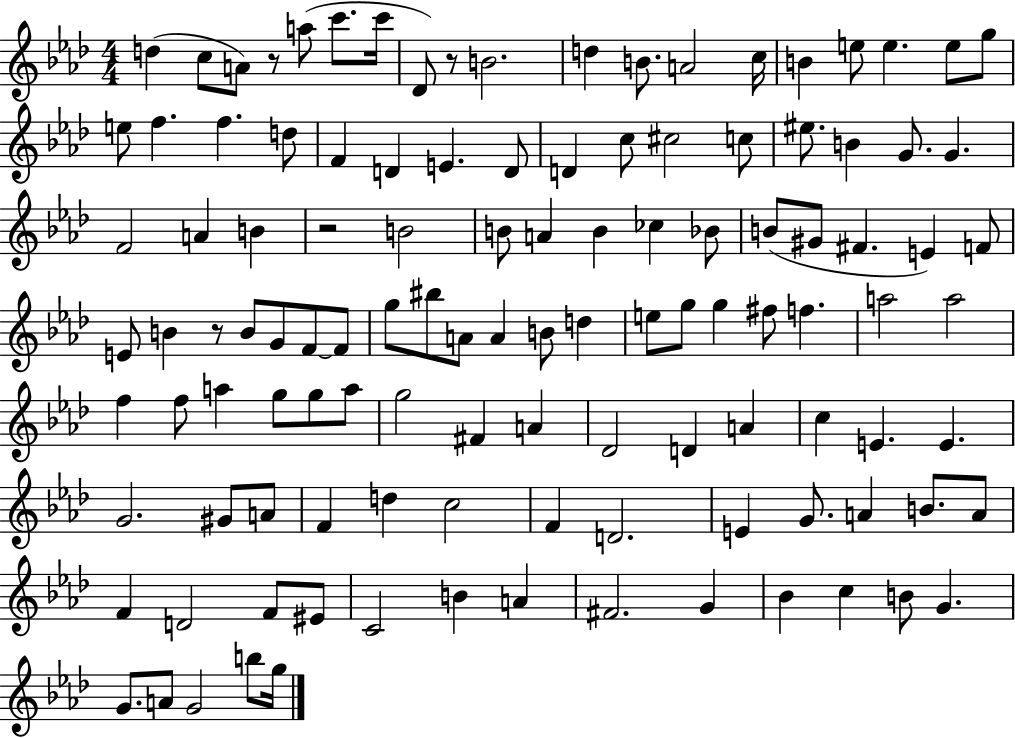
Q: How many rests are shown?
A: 4